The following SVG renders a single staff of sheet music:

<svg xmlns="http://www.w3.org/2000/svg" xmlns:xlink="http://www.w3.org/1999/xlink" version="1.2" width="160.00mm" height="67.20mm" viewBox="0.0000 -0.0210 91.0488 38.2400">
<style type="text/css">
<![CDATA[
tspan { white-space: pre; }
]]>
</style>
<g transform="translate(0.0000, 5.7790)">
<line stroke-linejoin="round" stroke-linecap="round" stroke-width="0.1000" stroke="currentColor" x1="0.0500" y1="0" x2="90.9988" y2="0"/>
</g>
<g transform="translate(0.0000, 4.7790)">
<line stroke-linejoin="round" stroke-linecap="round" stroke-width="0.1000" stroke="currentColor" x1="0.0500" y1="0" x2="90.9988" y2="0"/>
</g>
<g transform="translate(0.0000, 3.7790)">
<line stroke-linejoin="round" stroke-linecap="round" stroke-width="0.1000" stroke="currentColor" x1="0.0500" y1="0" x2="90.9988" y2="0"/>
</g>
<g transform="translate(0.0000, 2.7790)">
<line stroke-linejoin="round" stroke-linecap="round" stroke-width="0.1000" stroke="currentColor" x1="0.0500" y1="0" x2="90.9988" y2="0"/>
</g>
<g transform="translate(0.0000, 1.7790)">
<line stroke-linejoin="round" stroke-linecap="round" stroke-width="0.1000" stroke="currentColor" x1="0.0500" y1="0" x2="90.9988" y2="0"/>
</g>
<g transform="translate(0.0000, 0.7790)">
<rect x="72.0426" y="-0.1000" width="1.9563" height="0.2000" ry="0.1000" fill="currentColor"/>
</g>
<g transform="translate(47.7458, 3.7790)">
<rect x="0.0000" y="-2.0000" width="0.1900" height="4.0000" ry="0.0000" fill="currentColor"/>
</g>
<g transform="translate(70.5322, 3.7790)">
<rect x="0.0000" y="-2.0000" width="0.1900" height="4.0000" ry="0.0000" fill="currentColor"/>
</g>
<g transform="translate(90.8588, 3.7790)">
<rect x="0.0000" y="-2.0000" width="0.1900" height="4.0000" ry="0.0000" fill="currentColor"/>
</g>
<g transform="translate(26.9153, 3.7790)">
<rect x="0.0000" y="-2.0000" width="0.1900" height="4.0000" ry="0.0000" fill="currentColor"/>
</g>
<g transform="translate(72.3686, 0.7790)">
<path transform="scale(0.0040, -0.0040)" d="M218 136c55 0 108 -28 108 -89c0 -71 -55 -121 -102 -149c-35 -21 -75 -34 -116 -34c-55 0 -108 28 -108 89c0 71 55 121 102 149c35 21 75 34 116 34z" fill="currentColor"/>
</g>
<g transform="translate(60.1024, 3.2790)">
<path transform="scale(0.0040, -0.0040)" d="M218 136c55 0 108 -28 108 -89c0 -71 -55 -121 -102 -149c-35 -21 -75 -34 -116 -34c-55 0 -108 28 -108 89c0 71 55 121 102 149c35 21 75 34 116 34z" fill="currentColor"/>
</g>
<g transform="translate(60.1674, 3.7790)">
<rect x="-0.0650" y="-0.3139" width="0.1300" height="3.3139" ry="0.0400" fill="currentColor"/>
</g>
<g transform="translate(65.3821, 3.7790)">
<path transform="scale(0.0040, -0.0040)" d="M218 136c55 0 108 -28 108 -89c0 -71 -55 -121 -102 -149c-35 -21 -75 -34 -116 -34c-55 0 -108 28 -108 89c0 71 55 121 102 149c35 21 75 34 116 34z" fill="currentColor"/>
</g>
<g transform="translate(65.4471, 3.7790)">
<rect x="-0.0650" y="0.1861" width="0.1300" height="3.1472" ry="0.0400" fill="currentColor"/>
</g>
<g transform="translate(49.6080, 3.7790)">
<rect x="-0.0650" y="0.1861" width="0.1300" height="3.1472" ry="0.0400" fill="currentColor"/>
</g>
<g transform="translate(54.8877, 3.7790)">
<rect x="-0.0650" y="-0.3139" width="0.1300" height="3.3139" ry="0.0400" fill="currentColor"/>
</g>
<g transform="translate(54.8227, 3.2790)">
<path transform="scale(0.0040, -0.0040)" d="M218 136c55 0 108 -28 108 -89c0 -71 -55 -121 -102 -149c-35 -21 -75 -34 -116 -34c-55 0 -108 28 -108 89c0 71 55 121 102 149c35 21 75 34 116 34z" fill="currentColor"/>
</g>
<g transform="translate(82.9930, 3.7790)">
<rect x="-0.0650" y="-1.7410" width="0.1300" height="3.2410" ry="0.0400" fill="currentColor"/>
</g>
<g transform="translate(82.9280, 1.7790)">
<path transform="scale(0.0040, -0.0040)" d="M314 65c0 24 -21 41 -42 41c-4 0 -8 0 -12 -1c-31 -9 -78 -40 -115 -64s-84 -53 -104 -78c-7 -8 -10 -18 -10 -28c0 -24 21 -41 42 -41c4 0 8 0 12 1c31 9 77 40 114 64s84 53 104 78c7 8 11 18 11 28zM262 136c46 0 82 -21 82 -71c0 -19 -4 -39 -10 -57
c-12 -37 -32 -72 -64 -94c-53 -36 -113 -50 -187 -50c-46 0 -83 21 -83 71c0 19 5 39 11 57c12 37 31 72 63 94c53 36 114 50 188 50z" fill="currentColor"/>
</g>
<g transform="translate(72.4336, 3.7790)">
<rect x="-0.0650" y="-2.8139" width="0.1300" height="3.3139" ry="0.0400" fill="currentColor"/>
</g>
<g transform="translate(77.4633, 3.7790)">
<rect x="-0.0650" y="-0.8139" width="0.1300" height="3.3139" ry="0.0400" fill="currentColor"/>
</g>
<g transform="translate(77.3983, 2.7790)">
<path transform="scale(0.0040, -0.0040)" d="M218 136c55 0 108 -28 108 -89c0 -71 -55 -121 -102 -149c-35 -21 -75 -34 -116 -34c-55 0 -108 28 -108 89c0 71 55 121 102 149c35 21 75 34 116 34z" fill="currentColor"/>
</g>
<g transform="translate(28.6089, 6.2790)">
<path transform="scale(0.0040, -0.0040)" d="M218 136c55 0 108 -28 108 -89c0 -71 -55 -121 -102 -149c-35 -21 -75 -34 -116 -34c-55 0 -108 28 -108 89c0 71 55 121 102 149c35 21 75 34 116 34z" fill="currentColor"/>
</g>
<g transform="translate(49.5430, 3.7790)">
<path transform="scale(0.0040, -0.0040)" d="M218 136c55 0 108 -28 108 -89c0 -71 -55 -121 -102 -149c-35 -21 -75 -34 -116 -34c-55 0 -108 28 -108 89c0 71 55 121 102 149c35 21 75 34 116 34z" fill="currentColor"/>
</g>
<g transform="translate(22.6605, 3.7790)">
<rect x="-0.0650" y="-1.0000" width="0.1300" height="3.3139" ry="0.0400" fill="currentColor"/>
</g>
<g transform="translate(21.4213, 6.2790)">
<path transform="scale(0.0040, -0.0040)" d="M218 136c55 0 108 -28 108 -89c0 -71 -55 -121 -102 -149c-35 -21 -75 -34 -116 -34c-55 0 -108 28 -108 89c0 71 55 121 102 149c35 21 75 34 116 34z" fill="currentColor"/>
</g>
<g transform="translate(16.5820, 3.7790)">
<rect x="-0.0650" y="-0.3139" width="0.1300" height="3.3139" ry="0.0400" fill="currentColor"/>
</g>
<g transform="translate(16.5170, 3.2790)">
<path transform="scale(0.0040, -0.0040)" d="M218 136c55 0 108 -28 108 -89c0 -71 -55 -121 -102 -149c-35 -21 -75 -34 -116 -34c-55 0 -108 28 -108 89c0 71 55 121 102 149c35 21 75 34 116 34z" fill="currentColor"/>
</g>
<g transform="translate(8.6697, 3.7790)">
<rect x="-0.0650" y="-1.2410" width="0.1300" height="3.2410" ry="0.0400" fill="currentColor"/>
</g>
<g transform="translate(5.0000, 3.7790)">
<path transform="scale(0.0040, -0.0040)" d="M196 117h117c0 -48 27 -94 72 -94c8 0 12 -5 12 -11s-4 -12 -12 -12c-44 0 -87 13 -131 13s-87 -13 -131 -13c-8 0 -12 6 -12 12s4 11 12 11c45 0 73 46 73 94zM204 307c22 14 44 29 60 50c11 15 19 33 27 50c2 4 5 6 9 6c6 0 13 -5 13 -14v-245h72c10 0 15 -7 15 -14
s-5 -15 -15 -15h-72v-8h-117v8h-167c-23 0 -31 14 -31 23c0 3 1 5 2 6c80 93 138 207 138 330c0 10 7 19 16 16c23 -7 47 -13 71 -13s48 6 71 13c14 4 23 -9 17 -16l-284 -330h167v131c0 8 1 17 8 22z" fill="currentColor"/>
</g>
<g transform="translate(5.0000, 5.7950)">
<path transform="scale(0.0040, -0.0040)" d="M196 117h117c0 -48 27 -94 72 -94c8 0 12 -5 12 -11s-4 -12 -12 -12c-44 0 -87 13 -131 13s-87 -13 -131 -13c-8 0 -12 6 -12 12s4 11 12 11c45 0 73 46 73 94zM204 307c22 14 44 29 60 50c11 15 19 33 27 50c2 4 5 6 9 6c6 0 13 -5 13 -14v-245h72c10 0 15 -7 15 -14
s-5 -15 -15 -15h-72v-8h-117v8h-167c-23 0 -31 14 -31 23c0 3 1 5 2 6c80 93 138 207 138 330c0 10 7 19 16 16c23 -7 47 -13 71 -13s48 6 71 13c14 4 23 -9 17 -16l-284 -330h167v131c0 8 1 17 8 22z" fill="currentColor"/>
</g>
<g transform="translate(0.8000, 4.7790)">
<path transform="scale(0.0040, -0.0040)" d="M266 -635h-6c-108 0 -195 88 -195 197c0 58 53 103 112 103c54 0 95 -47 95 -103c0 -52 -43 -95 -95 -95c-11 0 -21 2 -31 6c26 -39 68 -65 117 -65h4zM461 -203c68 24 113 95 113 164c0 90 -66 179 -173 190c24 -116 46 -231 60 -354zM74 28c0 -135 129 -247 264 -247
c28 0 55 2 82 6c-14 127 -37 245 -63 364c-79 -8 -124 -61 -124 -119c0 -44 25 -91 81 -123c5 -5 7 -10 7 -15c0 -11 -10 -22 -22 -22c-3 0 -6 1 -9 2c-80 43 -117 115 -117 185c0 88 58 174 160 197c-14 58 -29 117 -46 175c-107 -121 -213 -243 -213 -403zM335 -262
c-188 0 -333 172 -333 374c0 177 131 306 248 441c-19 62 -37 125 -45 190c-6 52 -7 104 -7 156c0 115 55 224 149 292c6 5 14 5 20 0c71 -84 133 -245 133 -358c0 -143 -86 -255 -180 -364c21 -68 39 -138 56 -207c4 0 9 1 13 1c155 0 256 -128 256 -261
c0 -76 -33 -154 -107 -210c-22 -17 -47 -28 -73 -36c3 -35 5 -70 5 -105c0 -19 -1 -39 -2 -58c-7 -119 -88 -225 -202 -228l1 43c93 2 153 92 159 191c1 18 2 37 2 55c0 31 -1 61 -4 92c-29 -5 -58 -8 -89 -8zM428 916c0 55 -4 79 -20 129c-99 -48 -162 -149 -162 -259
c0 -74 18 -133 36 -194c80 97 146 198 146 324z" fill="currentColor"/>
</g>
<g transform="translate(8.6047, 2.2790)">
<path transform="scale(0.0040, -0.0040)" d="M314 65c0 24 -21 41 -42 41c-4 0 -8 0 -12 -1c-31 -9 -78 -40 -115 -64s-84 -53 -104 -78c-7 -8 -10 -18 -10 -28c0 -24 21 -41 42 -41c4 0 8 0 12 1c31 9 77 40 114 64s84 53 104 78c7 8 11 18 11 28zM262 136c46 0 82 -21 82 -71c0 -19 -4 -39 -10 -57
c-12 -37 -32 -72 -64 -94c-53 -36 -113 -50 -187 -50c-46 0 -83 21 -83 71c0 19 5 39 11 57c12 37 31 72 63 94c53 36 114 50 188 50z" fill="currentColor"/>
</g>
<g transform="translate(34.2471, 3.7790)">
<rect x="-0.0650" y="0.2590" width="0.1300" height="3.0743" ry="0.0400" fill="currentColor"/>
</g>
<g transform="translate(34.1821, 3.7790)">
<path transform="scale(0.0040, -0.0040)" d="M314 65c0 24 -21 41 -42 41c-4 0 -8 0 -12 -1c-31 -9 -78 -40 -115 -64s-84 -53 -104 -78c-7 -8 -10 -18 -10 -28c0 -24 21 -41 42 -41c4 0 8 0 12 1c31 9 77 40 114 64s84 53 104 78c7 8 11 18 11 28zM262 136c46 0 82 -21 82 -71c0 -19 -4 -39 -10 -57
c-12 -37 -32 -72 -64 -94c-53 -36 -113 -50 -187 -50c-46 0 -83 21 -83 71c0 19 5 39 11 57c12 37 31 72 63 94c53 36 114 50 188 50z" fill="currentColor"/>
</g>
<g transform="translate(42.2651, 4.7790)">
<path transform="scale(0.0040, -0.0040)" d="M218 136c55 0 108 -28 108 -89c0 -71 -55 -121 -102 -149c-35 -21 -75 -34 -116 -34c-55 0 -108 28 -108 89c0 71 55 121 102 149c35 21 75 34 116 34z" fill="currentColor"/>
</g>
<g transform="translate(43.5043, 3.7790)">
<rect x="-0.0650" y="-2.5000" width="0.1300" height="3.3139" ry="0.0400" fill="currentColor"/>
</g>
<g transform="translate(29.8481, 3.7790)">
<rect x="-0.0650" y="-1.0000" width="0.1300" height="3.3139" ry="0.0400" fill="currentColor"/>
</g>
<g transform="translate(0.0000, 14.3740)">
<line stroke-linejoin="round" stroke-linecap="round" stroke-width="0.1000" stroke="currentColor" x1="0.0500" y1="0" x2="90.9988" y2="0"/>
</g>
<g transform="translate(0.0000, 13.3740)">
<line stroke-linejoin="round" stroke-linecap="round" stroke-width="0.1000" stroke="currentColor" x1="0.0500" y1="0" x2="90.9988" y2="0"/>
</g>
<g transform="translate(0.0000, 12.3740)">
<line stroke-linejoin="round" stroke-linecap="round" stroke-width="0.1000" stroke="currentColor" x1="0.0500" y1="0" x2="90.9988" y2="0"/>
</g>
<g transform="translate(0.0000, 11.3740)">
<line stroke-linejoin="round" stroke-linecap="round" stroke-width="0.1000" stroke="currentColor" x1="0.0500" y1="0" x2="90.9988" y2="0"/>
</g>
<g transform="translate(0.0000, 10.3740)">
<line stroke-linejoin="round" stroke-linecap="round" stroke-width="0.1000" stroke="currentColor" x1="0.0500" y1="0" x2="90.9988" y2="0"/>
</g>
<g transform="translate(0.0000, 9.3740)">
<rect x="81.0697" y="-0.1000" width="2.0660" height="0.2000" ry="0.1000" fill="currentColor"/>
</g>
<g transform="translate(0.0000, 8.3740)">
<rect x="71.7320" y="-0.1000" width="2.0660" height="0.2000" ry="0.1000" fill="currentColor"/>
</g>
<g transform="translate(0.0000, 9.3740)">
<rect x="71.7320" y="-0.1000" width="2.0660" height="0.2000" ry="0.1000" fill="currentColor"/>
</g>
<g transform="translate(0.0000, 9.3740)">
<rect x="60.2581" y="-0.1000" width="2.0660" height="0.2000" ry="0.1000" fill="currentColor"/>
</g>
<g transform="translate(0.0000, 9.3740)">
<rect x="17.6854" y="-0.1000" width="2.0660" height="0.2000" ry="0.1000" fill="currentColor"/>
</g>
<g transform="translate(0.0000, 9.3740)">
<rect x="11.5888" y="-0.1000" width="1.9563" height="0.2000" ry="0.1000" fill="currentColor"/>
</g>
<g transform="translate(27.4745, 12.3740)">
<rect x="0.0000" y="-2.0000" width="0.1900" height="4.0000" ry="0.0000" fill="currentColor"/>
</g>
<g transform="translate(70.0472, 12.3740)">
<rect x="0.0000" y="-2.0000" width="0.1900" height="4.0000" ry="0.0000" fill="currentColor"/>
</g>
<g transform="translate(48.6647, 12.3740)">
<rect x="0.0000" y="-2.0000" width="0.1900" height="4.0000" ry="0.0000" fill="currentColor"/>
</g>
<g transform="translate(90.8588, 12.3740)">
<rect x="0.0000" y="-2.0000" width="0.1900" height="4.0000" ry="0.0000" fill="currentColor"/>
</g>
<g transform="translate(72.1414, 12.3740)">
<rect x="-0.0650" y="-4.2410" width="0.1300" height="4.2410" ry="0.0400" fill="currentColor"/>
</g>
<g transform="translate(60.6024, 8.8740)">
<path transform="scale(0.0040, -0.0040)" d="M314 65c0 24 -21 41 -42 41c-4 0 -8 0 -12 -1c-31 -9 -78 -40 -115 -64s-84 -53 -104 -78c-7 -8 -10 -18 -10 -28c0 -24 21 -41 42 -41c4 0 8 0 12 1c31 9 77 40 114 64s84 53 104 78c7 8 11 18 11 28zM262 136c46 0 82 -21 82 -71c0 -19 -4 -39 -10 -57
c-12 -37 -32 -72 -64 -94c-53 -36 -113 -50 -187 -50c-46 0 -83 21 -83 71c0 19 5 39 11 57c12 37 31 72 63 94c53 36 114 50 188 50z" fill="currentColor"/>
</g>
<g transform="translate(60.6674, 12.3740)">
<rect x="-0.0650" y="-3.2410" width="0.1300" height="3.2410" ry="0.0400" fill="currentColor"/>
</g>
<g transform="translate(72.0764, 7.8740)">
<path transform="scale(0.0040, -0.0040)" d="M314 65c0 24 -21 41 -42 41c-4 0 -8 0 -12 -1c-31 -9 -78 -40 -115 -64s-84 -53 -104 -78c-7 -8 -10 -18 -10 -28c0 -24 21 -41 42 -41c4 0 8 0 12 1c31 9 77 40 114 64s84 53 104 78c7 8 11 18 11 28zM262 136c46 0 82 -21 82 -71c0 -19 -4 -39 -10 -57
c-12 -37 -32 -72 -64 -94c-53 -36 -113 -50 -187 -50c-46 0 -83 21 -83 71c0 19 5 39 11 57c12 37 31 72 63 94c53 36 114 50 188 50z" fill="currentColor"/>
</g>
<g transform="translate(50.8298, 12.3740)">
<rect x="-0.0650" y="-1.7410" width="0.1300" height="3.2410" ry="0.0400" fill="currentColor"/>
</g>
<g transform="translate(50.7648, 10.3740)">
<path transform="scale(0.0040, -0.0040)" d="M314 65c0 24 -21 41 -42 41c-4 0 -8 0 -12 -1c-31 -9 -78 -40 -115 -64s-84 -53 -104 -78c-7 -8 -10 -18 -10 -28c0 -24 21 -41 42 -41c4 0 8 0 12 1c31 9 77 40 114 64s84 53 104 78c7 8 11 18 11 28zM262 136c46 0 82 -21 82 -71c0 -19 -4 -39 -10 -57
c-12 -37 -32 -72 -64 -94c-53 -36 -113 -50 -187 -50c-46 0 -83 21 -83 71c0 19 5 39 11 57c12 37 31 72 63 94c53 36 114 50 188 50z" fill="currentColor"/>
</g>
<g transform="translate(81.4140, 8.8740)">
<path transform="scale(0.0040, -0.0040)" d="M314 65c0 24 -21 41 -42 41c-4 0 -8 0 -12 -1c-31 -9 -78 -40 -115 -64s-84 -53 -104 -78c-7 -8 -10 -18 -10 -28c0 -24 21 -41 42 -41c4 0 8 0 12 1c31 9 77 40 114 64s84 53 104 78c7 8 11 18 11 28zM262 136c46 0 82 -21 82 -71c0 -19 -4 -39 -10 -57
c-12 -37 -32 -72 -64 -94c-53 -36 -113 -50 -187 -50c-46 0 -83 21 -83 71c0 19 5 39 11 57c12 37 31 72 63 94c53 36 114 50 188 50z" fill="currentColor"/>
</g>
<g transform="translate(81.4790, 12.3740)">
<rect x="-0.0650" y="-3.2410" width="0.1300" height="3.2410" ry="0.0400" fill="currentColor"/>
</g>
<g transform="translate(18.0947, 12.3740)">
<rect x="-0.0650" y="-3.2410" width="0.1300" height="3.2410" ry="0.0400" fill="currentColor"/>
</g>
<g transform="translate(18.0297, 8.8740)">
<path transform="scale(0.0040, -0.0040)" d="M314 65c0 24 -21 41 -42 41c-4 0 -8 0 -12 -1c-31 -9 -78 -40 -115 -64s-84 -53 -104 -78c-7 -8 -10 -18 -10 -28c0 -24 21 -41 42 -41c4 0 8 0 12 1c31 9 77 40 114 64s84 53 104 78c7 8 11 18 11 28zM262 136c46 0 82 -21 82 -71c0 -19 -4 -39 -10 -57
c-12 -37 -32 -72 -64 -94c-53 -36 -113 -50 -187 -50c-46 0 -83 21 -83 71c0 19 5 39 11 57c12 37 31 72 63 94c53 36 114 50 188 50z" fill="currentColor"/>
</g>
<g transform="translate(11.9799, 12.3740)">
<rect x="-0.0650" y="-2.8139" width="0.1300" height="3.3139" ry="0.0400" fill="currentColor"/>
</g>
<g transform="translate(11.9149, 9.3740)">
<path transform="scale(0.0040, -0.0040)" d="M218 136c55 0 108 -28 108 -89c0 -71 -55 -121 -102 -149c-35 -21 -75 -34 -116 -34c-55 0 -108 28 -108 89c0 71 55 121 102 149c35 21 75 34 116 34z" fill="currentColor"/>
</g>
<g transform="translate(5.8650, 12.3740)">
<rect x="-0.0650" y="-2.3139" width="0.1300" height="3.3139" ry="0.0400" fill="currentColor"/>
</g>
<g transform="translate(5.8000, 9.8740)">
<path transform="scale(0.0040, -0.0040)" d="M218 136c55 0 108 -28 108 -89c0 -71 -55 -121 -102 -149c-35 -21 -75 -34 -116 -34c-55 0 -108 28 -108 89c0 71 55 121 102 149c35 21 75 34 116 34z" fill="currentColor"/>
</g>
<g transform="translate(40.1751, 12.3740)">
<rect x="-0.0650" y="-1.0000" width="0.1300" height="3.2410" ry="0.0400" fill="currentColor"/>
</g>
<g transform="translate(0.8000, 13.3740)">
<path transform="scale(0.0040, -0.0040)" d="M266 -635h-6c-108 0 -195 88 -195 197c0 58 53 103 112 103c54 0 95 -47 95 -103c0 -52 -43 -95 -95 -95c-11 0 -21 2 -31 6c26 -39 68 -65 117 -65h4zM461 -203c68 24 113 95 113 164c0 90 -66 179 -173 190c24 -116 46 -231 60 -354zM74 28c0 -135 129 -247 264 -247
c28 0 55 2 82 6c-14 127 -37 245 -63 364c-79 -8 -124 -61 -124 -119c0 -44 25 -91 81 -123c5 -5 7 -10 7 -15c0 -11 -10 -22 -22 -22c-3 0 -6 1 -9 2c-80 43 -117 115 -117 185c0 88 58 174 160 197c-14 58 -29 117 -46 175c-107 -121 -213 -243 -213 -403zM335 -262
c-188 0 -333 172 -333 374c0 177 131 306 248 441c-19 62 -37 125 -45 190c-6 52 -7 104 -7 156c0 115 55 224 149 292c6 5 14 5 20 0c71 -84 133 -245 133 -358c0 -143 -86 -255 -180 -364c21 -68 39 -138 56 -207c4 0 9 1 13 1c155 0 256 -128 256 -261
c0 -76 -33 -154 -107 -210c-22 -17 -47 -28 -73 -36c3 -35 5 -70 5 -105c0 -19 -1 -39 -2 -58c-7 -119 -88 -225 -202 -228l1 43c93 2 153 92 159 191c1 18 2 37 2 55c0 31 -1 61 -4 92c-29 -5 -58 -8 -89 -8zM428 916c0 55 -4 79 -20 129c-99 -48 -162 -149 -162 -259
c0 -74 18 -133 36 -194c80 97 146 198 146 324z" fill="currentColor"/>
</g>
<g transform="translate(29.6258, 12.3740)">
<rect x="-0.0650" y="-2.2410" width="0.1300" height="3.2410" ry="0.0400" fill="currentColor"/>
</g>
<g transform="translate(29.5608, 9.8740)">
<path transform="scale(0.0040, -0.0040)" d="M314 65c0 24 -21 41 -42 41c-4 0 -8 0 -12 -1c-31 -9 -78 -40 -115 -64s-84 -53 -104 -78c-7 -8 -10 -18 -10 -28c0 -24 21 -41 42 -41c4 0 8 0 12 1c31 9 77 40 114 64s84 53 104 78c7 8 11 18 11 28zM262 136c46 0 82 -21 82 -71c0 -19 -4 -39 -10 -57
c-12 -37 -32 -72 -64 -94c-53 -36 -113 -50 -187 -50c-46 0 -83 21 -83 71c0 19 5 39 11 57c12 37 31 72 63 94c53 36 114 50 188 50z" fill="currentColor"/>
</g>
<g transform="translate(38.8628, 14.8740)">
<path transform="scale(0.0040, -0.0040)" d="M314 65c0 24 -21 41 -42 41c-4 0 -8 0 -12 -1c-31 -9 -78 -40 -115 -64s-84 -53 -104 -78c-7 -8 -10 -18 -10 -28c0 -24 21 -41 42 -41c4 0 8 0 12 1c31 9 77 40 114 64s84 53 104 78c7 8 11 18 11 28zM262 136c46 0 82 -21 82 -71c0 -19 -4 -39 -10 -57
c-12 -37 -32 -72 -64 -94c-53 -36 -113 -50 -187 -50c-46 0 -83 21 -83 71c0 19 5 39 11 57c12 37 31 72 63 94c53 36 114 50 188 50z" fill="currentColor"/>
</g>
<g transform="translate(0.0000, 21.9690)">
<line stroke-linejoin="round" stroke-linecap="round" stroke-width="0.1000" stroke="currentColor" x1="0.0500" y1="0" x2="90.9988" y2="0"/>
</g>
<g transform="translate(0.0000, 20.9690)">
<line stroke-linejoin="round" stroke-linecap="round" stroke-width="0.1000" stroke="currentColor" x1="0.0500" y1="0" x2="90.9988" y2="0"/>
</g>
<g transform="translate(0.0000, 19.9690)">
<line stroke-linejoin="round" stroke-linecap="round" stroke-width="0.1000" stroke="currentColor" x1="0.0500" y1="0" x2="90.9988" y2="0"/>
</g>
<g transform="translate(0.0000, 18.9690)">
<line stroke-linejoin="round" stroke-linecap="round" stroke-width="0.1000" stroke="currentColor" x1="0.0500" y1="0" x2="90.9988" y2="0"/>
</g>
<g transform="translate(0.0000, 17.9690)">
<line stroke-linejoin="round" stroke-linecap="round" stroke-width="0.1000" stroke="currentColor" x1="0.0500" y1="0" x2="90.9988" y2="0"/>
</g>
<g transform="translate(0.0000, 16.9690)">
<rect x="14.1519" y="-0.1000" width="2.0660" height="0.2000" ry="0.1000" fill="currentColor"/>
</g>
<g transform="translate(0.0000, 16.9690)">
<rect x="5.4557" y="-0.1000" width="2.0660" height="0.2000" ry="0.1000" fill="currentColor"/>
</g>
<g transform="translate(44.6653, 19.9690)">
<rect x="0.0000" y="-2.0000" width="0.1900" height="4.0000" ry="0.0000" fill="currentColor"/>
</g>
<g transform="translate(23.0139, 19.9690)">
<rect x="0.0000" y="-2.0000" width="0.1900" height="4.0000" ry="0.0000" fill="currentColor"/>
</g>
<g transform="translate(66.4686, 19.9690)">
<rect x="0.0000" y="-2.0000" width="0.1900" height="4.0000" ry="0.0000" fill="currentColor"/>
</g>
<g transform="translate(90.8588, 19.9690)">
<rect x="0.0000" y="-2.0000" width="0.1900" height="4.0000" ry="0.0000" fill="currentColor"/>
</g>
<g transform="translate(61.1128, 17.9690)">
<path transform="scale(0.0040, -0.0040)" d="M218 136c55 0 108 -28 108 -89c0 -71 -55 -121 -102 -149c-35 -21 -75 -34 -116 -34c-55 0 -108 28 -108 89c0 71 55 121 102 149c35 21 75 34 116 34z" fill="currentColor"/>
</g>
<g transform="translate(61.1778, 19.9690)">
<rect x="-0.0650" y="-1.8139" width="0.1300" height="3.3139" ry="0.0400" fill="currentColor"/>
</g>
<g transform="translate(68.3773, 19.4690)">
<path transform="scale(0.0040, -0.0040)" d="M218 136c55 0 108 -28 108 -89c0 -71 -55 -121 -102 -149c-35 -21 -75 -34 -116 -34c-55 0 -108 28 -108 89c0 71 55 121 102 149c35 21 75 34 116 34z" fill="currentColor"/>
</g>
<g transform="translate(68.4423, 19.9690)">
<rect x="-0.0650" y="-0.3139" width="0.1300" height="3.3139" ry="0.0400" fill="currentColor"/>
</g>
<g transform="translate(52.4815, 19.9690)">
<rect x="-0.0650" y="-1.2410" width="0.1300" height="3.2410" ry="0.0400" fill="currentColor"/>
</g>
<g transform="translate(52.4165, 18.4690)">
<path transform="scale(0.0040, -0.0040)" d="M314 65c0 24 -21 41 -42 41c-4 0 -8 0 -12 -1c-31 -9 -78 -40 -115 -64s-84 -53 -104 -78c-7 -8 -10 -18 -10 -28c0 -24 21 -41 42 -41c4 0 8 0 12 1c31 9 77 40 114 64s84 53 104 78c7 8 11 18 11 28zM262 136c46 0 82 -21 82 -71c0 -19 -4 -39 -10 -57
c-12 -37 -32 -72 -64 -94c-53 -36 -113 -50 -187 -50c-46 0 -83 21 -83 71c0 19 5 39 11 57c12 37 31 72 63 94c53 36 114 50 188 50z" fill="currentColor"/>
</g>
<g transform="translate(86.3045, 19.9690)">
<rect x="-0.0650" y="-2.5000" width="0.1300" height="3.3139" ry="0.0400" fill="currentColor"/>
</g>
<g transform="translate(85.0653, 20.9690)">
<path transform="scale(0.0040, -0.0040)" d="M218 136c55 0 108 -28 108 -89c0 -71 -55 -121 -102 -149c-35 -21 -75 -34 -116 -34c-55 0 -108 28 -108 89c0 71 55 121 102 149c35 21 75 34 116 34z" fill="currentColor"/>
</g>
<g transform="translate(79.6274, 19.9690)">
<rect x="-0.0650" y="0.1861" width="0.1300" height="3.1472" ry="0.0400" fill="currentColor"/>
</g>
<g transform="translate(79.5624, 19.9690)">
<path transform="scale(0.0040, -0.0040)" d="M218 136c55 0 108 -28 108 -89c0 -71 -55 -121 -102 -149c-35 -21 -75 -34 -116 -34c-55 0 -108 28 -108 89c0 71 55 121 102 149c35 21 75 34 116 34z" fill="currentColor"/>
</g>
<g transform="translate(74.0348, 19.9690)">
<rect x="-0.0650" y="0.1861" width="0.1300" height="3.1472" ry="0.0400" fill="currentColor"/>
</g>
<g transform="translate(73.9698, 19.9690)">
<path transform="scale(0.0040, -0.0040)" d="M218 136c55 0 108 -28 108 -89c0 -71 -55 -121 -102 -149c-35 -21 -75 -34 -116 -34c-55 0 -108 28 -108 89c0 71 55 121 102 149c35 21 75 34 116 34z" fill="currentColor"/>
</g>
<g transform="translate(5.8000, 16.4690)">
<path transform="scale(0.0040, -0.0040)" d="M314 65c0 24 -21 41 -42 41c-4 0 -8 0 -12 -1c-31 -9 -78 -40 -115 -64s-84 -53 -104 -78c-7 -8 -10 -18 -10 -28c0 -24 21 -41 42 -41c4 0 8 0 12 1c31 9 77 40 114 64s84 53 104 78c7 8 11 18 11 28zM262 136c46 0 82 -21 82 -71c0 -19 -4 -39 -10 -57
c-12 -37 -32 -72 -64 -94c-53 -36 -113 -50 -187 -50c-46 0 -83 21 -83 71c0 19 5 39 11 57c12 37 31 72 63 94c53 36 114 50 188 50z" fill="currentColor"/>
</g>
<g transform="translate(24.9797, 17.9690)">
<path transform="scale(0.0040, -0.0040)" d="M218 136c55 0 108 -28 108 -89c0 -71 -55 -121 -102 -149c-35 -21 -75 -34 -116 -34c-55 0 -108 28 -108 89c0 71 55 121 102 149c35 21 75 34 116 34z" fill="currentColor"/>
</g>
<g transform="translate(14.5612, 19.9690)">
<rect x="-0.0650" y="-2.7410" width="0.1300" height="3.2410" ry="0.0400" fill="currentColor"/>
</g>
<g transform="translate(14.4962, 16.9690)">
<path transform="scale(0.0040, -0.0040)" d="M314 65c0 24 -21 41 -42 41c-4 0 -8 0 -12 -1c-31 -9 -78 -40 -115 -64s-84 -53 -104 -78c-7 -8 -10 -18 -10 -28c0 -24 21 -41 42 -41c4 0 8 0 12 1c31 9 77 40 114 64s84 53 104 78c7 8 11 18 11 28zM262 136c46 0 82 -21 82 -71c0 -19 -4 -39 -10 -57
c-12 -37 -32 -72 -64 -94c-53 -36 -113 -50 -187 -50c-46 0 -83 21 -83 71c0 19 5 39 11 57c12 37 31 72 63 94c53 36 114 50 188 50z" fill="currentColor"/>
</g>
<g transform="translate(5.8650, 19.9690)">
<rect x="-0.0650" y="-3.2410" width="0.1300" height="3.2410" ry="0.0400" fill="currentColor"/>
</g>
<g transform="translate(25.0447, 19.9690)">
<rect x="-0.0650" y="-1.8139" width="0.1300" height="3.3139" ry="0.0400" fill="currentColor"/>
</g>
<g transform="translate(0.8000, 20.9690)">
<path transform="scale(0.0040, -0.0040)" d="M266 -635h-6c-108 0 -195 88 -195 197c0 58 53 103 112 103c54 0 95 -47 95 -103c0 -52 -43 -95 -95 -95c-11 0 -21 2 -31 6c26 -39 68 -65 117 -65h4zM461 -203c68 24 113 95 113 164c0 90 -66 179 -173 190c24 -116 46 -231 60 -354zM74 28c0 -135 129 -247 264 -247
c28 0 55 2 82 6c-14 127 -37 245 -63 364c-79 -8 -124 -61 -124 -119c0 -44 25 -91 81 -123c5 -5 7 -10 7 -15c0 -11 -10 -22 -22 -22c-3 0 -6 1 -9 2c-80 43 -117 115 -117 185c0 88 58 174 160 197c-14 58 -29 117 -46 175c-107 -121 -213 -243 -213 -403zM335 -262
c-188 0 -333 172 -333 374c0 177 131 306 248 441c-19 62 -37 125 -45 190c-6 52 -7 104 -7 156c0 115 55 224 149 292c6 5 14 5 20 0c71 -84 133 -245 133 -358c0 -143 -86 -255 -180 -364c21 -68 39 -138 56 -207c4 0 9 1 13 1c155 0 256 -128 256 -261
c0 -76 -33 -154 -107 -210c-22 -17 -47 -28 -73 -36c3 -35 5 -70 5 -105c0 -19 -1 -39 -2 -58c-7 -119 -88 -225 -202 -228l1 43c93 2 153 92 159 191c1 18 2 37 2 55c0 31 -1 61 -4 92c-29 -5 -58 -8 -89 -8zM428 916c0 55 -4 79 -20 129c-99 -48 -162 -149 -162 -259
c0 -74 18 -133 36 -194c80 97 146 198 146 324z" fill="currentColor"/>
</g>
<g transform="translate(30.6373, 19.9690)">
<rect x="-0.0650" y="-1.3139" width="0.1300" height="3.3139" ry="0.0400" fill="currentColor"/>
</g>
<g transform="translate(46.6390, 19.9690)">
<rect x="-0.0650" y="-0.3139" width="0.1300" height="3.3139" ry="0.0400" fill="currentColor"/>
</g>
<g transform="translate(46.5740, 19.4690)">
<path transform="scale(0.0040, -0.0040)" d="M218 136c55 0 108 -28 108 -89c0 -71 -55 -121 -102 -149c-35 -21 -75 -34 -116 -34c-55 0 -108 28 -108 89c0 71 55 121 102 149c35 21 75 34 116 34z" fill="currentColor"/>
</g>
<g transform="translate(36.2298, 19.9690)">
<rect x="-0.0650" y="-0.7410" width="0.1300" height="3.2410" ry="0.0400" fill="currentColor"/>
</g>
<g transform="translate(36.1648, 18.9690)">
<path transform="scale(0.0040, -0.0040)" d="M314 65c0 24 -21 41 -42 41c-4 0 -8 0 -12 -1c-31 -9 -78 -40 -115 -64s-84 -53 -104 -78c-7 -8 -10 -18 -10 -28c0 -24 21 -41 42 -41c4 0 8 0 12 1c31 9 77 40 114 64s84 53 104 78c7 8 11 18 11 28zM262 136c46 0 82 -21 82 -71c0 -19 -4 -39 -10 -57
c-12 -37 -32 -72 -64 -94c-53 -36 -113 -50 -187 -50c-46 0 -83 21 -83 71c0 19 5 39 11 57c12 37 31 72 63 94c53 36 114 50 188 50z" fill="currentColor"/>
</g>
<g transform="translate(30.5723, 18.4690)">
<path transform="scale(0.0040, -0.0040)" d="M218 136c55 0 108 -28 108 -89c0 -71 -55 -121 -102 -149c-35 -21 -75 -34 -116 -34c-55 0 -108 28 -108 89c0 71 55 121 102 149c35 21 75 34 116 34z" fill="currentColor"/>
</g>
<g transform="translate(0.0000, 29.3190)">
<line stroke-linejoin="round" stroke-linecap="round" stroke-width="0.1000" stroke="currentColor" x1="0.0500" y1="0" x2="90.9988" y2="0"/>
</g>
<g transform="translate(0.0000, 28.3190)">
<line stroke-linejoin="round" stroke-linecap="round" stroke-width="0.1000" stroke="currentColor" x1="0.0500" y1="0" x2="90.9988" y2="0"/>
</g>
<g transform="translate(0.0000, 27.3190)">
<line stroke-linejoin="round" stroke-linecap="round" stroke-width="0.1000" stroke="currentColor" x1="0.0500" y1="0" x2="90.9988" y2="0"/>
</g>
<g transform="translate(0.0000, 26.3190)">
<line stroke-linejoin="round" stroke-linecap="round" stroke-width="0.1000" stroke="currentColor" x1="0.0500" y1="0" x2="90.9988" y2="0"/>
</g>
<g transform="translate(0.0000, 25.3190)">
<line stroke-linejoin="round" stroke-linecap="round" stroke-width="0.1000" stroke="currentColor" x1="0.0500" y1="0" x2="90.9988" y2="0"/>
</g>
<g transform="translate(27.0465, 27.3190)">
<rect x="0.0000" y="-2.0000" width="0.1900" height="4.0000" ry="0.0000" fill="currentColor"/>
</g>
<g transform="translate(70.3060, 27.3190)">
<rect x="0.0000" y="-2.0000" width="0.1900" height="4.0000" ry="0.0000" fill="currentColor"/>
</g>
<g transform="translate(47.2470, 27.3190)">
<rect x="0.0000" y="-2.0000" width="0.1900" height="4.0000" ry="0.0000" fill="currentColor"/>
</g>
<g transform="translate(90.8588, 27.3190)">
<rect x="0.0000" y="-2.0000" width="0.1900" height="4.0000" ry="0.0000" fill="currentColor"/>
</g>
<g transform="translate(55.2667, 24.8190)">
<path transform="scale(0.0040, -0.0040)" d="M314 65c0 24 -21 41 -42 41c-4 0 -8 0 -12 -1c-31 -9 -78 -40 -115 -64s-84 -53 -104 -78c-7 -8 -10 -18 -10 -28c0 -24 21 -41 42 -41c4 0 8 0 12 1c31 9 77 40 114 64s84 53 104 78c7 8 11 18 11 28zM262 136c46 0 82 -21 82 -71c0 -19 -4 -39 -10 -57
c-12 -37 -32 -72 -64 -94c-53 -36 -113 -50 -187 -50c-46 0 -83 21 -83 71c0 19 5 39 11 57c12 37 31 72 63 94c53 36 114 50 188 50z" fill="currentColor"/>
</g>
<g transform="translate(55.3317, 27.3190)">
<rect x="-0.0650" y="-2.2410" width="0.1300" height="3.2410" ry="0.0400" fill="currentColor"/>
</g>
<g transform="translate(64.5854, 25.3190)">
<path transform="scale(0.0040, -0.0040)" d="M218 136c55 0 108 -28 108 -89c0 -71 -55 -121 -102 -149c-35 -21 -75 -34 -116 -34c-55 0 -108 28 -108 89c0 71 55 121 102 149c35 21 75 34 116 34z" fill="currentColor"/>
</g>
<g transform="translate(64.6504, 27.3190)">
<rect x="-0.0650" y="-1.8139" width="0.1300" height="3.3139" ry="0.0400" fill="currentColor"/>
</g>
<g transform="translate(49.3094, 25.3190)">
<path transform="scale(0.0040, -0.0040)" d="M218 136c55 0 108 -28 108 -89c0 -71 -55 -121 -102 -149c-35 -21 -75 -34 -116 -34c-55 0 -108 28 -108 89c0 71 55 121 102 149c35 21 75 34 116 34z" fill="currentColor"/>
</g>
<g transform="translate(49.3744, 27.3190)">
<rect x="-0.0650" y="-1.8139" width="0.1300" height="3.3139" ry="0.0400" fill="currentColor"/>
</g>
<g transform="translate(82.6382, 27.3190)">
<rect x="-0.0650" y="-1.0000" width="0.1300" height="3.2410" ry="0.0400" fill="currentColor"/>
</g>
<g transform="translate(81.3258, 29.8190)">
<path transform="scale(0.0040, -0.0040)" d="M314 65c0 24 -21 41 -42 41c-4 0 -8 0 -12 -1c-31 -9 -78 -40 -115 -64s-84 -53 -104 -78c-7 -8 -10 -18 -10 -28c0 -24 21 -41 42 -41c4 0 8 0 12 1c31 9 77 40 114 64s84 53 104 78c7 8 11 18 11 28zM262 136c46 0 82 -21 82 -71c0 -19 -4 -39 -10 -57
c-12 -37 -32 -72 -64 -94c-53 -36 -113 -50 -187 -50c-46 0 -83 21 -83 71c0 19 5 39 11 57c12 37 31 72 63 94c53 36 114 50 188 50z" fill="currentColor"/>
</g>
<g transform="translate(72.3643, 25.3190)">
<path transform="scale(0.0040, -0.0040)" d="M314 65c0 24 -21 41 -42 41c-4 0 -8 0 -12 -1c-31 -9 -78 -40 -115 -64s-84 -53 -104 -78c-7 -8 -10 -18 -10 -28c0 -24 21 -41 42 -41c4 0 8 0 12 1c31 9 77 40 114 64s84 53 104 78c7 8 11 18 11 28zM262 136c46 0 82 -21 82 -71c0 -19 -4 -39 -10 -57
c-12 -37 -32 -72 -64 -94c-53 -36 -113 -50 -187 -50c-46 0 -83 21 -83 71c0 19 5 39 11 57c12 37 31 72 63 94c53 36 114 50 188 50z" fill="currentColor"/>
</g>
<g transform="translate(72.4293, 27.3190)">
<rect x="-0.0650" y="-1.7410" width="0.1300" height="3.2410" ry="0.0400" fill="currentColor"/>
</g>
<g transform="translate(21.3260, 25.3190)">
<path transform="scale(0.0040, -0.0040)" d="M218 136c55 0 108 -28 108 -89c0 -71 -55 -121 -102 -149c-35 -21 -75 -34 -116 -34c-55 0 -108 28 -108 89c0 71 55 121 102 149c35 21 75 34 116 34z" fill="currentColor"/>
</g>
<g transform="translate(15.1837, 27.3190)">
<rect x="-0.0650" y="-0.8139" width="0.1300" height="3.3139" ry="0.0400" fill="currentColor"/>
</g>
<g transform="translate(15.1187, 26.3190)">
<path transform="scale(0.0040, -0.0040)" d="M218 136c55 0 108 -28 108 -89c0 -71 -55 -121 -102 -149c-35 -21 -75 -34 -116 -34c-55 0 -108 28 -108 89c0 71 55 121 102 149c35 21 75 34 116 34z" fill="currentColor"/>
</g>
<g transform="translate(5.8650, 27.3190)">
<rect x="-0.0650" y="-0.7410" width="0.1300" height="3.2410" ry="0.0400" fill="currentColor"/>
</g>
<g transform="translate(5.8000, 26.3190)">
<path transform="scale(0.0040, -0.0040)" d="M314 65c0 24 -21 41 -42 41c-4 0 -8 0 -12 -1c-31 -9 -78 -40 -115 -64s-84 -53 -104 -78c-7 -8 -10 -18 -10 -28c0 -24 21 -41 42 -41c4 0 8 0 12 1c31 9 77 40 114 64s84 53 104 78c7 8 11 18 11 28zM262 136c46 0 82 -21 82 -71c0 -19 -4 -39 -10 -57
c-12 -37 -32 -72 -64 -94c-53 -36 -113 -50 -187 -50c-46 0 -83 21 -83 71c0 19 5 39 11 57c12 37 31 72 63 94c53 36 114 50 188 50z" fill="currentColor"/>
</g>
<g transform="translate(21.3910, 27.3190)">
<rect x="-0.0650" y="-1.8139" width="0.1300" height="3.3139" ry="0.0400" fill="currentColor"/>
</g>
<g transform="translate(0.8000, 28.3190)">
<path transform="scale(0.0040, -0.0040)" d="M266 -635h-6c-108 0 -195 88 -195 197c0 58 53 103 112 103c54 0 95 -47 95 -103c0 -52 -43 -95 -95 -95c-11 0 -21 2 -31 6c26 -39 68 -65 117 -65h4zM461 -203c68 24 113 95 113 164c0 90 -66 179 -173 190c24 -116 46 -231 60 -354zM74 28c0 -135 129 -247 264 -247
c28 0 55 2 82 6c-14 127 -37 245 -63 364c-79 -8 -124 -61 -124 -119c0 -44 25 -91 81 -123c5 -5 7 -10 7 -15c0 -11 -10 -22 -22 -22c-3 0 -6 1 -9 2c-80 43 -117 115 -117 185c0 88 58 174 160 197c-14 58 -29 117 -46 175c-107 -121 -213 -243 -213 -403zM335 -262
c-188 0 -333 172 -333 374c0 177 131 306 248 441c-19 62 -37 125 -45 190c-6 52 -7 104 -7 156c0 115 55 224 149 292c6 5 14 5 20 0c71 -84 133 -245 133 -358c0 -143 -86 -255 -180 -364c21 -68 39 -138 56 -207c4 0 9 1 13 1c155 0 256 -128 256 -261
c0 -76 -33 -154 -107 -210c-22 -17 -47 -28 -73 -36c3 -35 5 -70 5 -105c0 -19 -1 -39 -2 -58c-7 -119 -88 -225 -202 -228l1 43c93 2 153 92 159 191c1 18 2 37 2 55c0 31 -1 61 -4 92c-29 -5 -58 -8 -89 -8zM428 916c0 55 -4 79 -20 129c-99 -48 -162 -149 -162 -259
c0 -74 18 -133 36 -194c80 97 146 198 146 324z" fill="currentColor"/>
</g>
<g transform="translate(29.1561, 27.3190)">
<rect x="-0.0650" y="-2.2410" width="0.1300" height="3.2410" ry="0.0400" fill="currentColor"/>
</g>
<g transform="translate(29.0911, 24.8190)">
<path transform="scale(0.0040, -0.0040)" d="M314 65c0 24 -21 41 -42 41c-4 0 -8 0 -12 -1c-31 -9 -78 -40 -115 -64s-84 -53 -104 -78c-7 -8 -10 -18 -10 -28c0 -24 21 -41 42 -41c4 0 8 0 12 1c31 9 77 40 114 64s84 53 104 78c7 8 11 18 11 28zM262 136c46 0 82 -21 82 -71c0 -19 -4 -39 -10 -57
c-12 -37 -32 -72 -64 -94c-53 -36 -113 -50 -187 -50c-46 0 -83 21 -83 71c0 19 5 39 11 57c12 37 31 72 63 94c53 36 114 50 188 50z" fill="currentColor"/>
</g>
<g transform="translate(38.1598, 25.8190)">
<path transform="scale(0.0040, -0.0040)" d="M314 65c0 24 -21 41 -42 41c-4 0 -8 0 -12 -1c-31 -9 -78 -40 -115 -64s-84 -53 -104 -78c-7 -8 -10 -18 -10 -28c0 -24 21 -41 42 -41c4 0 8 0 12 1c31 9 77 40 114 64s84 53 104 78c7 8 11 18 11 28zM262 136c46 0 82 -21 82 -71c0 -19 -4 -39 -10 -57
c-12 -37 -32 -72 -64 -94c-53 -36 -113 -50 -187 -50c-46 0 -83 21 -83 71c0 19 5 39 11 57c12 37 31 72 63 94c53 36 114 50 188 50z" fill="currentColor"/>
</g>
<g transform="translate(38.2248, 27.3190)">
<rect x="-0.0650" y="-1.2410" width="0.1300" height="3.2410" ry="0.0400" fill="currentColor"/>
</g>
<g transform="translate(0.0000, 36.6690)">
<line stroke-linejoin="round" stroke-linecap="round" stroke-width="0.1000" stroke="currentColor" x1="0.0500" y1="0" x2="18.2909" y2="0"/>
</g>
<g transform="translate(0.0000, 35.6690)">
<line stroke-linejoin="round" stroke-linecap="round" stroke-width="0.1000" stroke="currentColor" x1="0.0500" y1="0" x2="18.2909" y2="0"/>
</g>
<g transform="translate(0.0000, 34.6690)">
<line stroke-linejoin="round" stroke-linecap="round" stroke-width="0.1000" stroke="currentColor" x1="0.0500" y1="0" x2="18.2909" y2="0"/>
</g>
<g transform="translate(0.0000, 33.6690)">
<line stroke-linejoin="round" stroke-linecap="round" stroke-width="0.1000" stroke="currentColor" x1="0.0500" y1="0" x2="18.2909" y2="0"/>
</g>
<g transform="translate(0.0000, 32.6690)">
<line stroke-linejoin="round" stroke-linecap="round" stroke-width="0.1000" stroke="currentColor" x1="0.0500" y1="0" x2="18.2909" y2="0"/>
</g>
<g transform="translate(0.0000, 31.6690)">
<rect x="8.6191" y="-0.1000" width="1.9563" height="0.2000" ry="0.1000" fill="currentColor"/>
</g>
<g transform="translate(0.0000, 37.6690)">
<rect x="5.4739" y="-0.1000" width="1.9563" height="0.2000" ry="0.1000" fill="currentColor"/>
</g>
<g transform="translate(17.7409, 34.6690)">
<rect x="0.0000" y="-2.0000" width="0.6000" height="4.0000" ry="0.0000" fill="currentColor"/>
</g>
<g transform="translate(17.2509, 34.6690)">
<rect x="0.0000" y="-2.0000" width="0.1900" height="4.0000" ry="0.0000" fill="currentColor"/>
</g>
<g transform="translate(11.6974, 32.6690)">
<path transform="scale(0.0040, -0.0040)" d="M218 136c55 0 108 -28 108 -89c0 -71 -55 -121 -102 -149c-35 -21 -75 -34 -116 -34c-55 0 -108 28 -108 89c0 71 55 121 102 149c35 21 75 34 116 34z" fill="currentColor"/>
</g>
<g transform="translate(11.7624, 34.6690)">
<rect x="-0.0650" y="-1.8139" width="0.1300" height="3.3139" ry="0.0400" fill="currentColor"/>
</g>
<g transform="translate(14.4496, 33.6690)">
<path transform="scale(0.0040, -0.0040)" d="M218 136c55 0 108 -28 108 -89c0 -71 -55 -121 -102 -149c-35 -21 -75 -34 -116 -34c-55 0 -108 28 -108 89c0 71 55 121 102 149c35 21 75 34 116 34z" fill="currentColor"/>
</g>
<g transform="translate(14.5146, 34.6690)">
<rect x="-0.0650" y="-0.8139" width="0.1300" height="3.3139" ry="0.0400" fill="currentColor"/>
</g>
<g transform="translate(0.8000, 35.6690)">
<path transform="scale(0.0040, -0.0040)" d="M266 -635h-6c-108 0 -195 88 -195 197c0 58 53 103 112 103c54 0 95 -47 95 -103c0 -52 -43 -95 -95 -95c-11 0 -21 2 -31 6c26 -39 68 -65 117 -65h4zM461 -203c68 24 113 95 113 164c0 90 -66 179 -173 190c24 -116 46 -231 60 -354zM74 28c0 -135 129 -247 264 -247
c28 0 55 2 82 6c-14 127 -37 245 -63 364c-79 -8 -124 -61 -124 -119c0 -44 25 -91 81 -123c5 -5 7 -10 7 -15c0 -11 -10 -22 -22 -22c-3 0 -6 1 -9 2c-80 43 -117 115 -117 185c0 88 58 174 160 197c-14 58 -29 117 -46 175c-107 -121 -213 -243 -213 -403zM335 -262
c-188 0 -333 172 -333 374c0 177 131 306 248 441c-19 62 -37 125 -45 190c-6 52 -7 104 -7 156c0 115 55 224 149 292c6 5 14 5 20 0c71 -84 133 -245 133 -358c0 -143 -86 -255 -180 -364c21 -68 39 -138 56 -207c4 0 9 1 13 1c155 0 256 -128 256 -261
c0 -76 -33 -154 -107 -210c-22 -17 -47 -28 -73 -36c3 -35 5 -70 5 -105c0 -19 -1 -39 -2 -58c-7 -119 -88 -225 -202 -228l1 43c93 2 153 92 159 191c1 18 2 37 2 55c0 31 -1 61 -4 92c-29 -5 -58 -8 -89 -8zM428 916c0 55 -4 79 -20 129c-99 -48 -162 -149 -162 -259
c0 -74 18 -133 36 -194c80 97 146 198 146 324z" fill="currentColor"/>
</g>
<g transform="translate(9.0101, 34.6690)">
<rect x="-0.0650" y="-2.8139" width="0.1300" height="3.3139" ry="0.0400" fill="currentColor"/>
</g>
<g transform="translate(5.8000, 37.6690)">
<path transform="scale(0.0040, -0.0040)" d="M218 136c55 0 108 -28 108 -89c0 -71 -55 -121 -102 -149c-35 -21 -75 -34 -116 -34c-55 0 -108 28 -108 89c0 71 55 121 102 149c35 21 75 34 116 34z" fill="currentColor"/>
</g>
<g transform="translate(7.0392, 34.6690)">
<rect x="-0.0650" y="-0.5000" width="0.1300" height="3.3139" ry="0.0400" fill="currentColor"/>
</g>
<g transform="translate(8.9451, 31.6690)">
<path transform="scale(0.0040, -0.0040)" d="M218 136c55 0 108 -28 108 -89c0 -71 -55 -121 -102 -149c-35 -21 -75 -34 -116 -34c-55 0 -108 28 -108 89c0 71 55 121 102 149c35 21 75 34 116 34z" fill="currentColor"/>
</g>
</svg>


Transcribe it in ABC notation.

X:1
T:
M:4/4
L:1/8
K:C
e4 c2 D2 | D2 B4 G2 | B2 c2 c2 B2 | a2 d2 f4 |
g2 a2 b4 | g4 D4 | f4 b4 | d'4 b4 |
b4 a4 | f2 e2 d4 | c2 e4 f2 | c2 B2 B2 G2 |
d4 d2 f2 | g4 e4 | f2 g4 f2 | f4 D4 |
C2 a2 f2 d2 |]